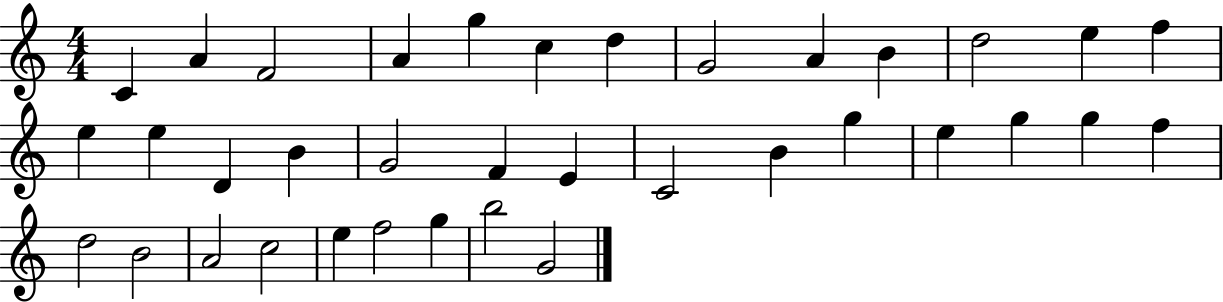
{
  \clef treble
  \numericTimeSignature
  \time 4/4
  \key c \major
  c'4 a'4 f'2 | a'4 g''4 c''4 d''4 | g'2 a'4 b'4 | d''2 e''4 f''4 | \break e''4 e''4 d'4 b'4 | g'2 f'4 e'4 | c'2 b'4 g''4 | e''4 g''4 g''4 f''4 | \break d''2 b'2 | a'2 c''2 | e''4 f''2 g''4 | b''2 g'2 | \break \bar "|."
}